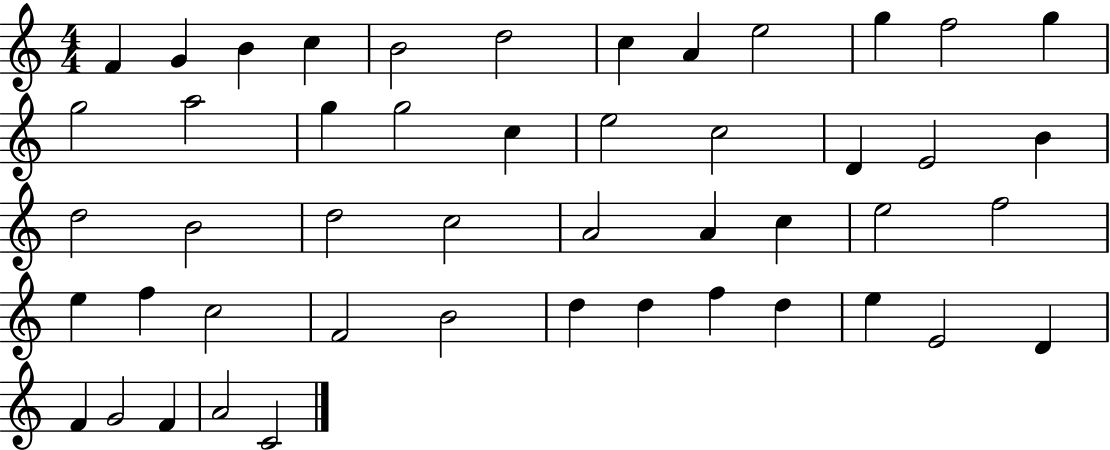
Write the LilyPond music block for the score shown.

{
  \clef treble
  \numericTimeSignature
  \time 4/4
  \key c \major
  f'4 g'4 b'4 c''4 | b'2 d''2 | c''4 a'4 e''2 | g''4 f''2 g''4 | \break g''2 a''2 | g''4 g''2 c''4 | e''2 c''2 | d'4 e'2 b'4 | \break d''2 b'2 | d''2 c''2 | a'2 a'4 c''4 | e''2 f''2 | \break e''4 f''4 c''2 | f'2 b'2 | d''4 d''4 f''4 d''4 | e''4 e'2 d'4 | \break f'4 g'2 f'4 | a'2 c'2 | \bar "|."
}